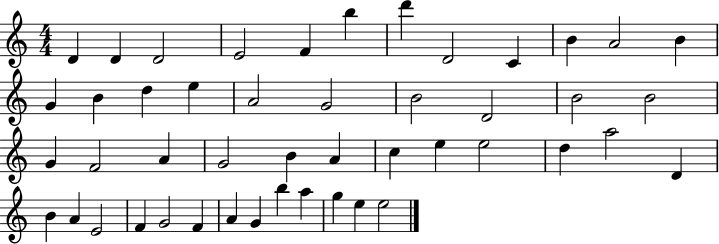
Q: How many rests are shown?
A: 0